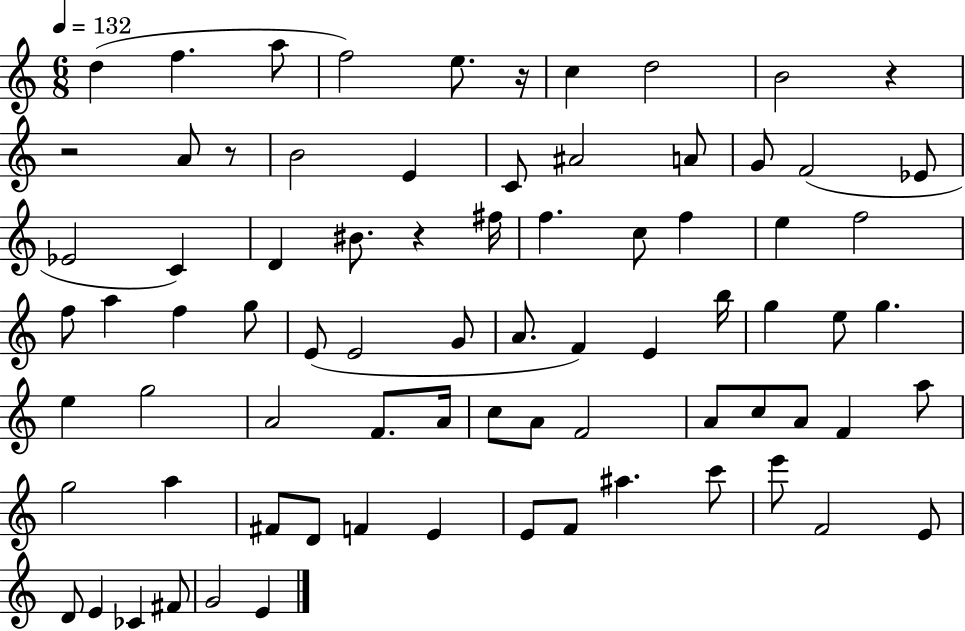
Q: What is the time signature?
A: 6/8